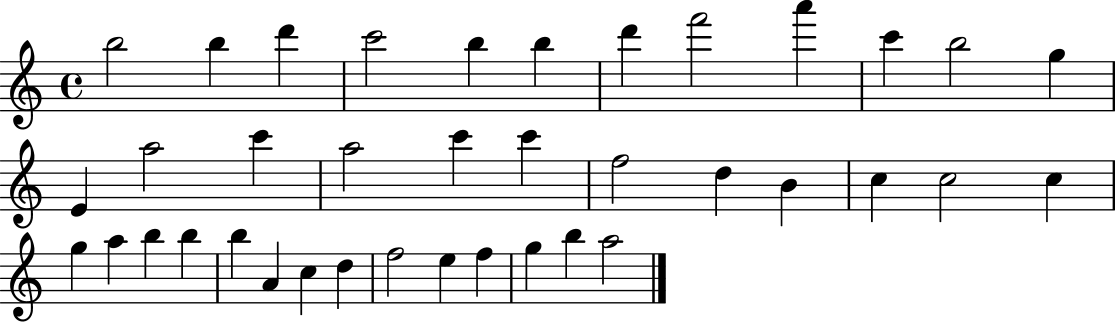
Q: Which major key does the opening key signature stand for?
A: C major